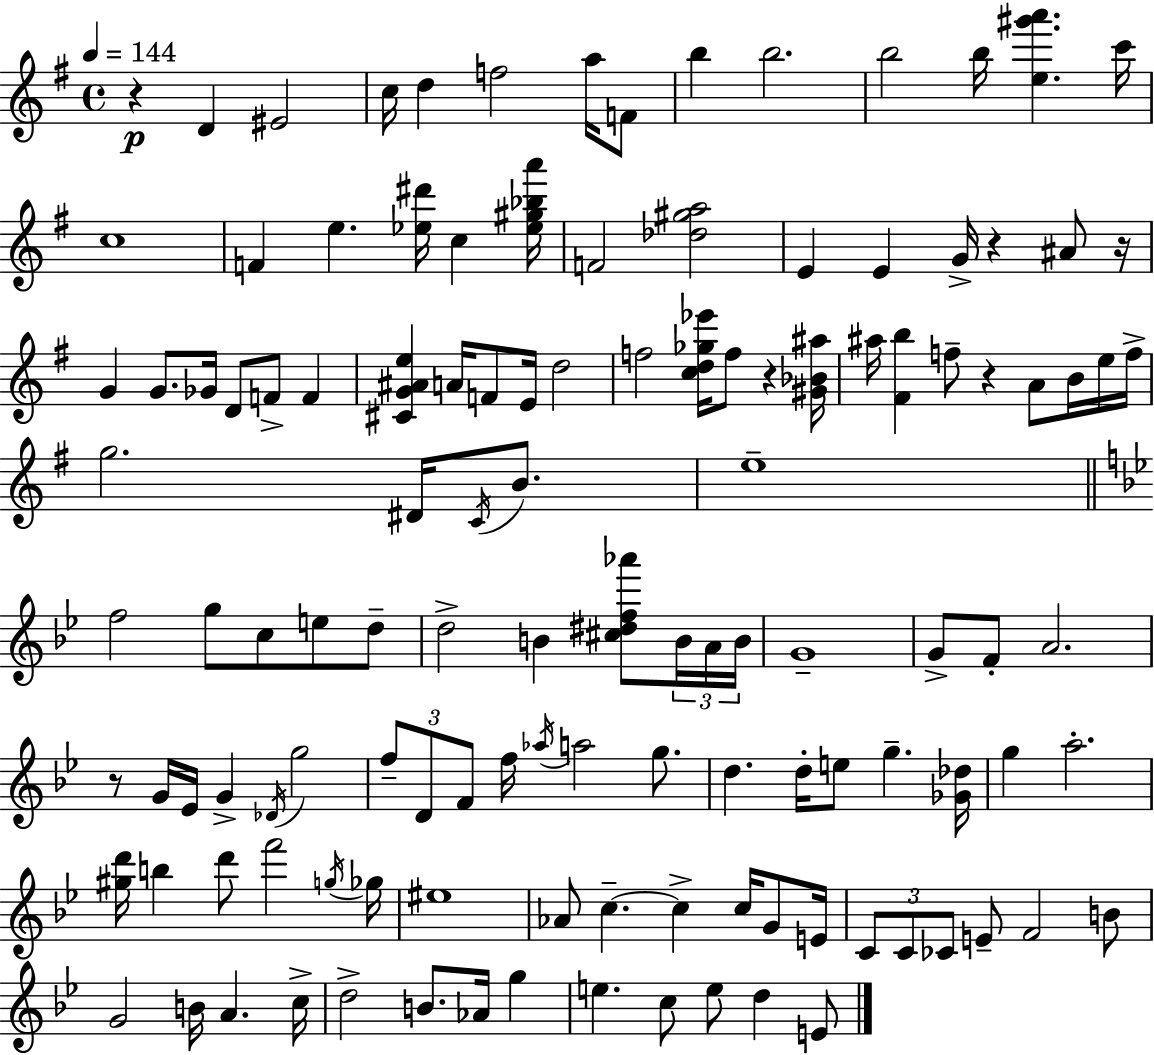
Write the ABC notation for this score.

X:1
T:
M:C
L:1/8
Q:1/4=144
K:G
!p!z2 D2 ^E4 | c/2 d2 =f4 a/2 =F | b2 b6 | b4 b/2 [e^g'a']3 c'/2 |
c8 | =F2 e3 [_e^d']/2 c2 [_e^g_ba']/2 | =F4 [_d^ga]4 | E2 E2 !accent!G/2 z2 ^A z/2 |
G2 G3/2 _G/2 D !accent!=F =F2 | [^CG^Ae]2 =A/2 =F E/2 d4 | =f4 [cd_g_e']/2 =f z2 [^G_B^a]/2 | ^a/2 [Fb]2 !tenuto!=f z2 =A B/2 e/2 !accent!=f/2 |
g6 ^D/2 {/C/2} B3/2 | !tenuto!e8 ||
K:Gm
f4 g c =e !tenuto!d | !accent!d4 =B2 [^c^df_a'] (3=B/2 =A/2 =B/2 | !tenuto!G8 | !accent!G .F A6 |
z G/2 E/2 !accent!G2 {/_D/2} g4 | (3!tenuto!f D F f/2 {/_a/2} =a4 g3/2 | d3 .d/2 =e !tenuto!g3 [_G_d]/2 | g2 .a6 |
[^gd']/2 =b2 d' f'4 {/=g/2} _g/2 | ^e8 | _A !tenuto!c3- !accent!c2 c/2 G =E/2 | (3C C _C !tenuto!=E F4 =B |
G4 =B/2 A3 !accent!c/2 | !accent!d4 =B3/2 _A/2 g2 | =e3 c =e d2 =E |]